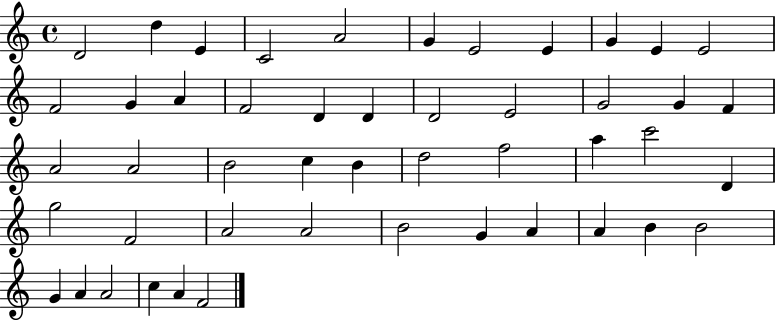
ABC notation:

X:1
T:
M:C
L:1/8
K:C
D4 d2 E2 | C4 A4 | G2 E4 E2 | G2 E2 E4 |
F4 G2 A2 | F4 D2 D2 | D4 E4 | G4 G2 F2 |
A4 A4 | B4 c2 B2 | d4 f4 | a2 c'4 D2 |
g4 F4 | A4 A4 | B4 G2 A2 | A2 B2 B4 |
G2 A2 A4 | c2 A2 F4 |]